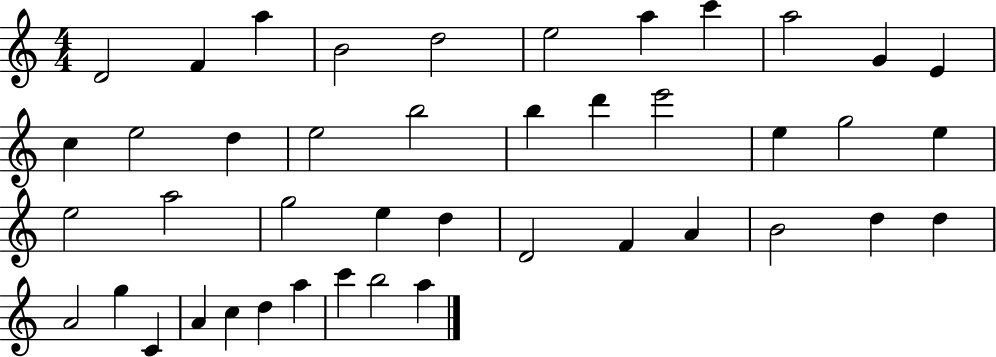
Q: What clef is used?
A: treble